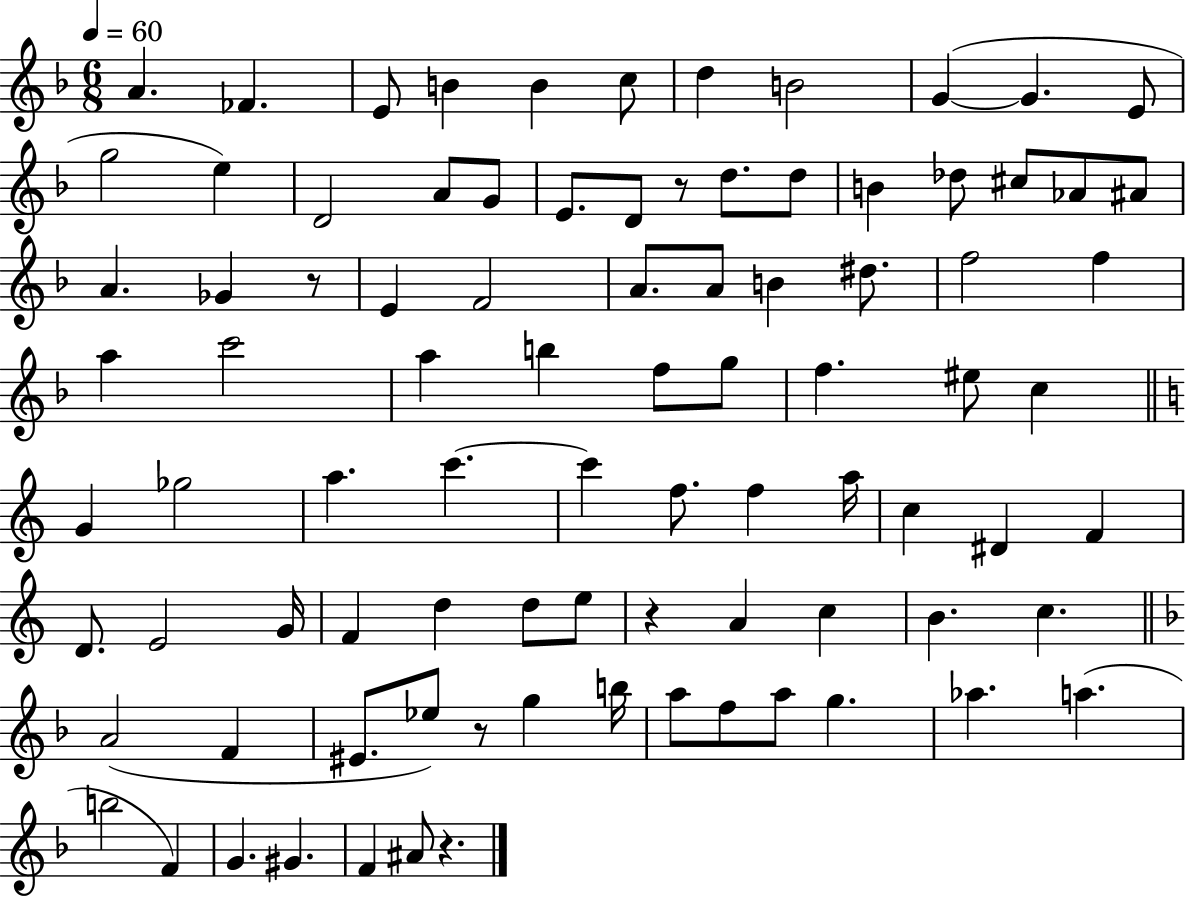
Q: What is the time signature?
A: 6/8